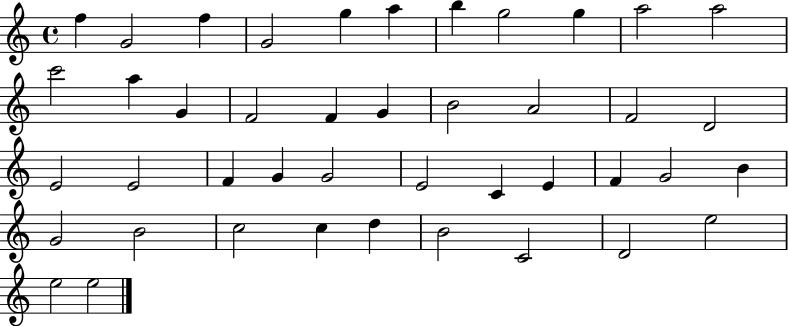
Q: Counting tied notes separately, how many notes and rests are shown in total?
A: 43